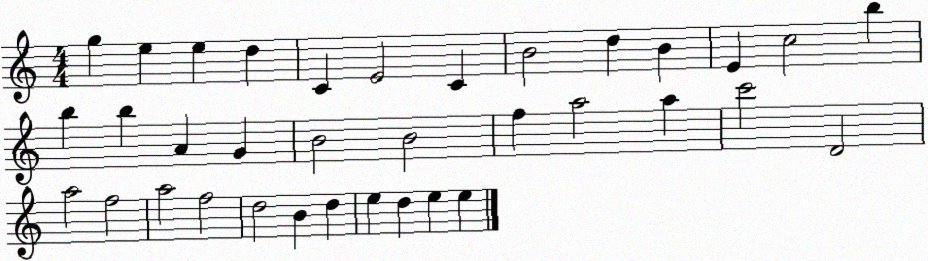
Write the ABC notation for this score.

X:1
T:
M:4/4
L:1/8
K:C
g2 e2 e2 d2 | C2 E4 C2 | B4 d2 B2 | E2 c4 b2 |
b2 b2 A2 G2 | B4 B4 | f2 a4 a2 | c'4 D4 |
a4 f4 | a4 f4 | d4 B2 d2 | e2 d2 e2 e2 |]